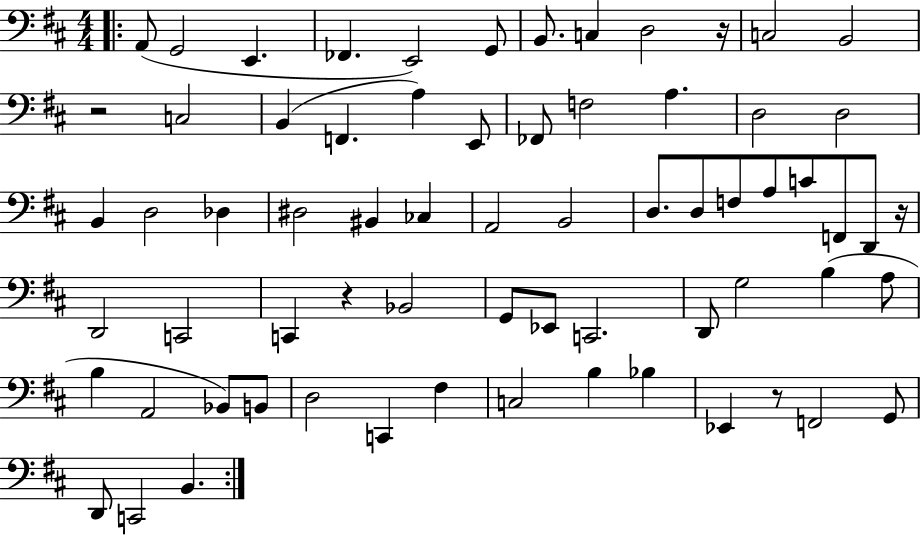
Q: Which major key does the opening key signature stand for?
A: D major